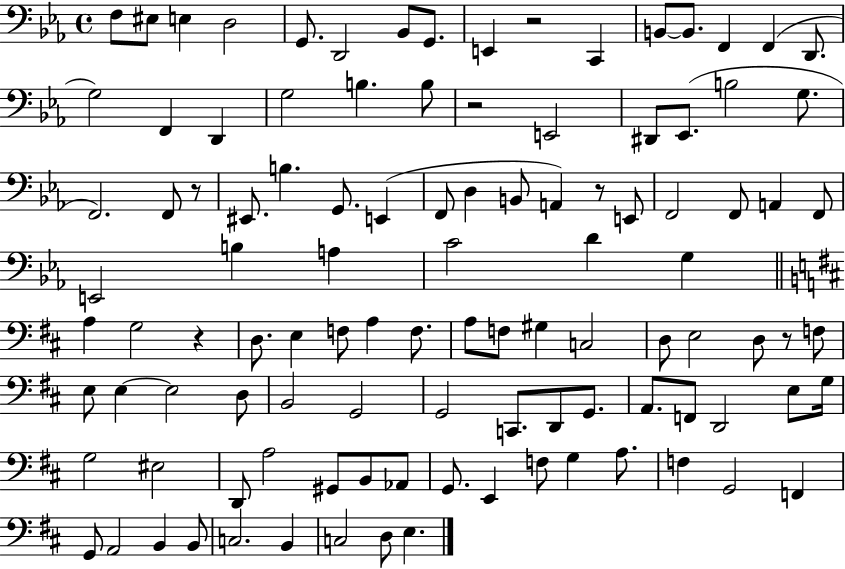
X:1
T:
M:C
L:1/8
K:Eb clef=bass
F, ^E, =E,2 D,4 | G,,3/2 D,,4 B,, G,,3/2 | =E,,2 z4 C,,2 | =B,,- =B,,3/2 F,,2 (F,,2 D,,3/2 |
G,4) F,,2 D,,2 | G,4 =B,3 =B, | z4 =E,,4 | ^D,, (E,,3/2 =B,4 G,3/2 |
F,,6) F,, z | ^E,,3/2 =B,3 G,,3/2 (=E,,2 | F,, D,2 =B,, =A,,2) z =E,, | F,,4 F,, =A,,2 F,, |
=E,,4 =B,2 =A,2 | C4 D2 G,2 ||
K:D clef=bass
A,2 G,4 z2 | D,3/2 E,2 =F, A,2 =F,3/2 | A, =F, ^G,2 =C,4 | D, E,4 D, z =F, |
E, E,2- E,4 D, | B,,4 G,,4 | G,,4 =C,,3/2 D,, G,,3/2 | A,,3/2 =F,, D,,4 E, G,/2 |
G,4 ^E,4 | D,, A,4 ^G,, B,, _A,, | G,,3/2 E,,2 =F, G,2 A,3/2 | =F,2 G,,4 =F,,2 |
G,, A,,4 B,,2 B,, | =C,6 B,,2 | =C,4 D, E,3 |]